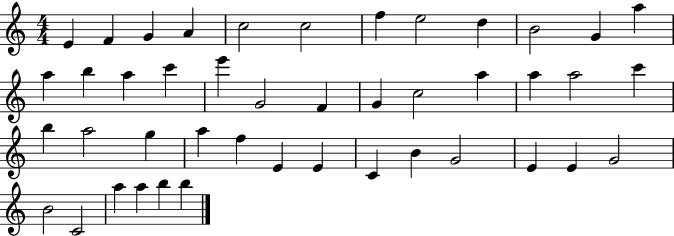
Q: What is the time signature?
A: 4/4